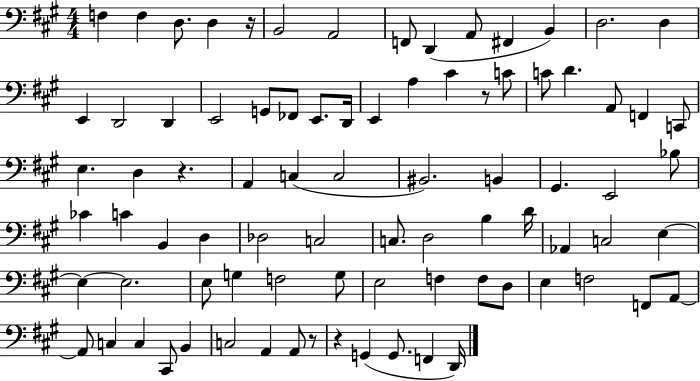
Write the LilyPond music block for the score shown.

{
  \clef bass
  \numericTimeSignature
  \time 4/4
  \key a \major
  f4 f4 d8. d4 r16 | b,2 a,2 | f,8 d,4( a,8 fis,4 b,4) | d2. d4 | \break e,4 d,2 d,4 | e,2 g,8 fes,8 e,8. d,16 | e,4 a4 cis'4 r8 c'8 | c'8 d'4. a,8 f,4 c,8 | \break e4. d4 r4. | a,4 c4( c2 | bis,2.) b,4 | gis,4. e,2 bes8 | \break ces'4 c'4 b,4 d4 | des2 c2 | c8. d2 b4 d'16 | aes,4 c2 e4~ | \break e4~ e2. | e8 g4 f2 g8 | e2 f4 f8 d8 | e4 f2 f,8 a,8~ | \break a,8 c4 c4 cis,8 b,4 | c2 a,4 a,8 r8 | r4 g,4( g,8. f,4 d,16) | \bar "|."
}